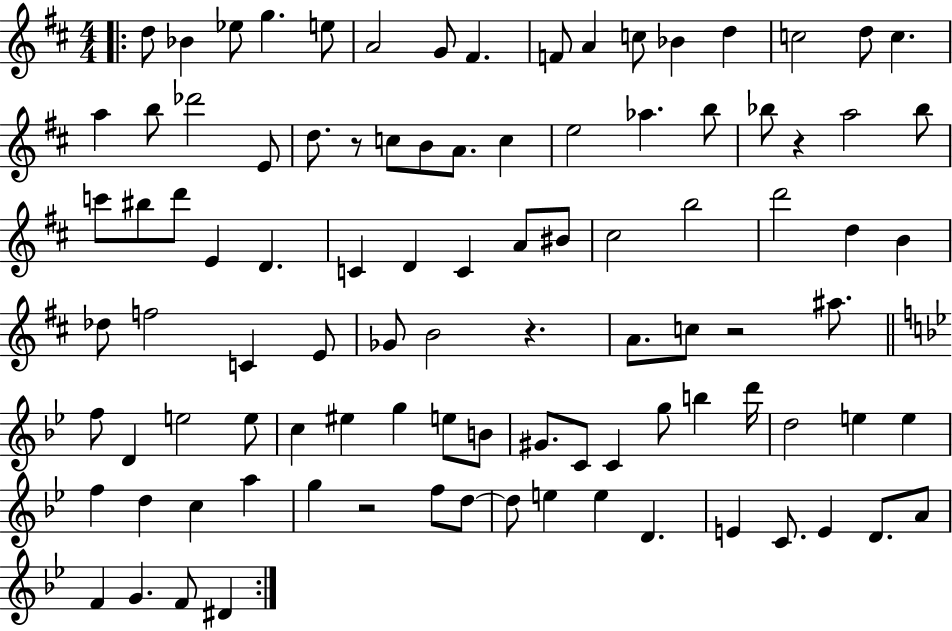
{
  \clef treble
  \numericTimeSignature
  \time 4/4
  \key d \major
  \repeat volta 2 { \bar ".|:" d''8 bes'4 ees''8 g''4. e''8 | a'2 g'8 fis'4. | f'8 a'4 c''8 bes'4 d''4 | c''2 d''8 c''4. | \break a''4 b''8 des'''2 e'8 | d''8. r8 c''8 b'8 a'8. c''4 | e''2 aes''4. b''8 | bes''8 r4 a''2 bes''8 | \break c'''8 bis''8 d'''8 e'4 d'4. | c'4 d'4 c'4 a'8 bis'8 | cis''2 b''2 | d'''2 d''4 b'4 | \break des''8 f''2 c'4 e'8 | ges'8 b'2 r4. | a'8. c''8 r2 ais''8. | \bar "||" \break \key bes \major f''8 d'4 e''2 e''8 | c''4 eis''4 g''4 e''8 b'8 | gis'8. c'8 c'4 g''8 b''4 d'''16 | d''2 e''4 e''4 | \break f''4 d''4 c''4 a''4 | g''4 r2 f''8 d''8~ | d''8 e''4 e''4 d'4. | e'4 c'8. e'4 d'8. a'8 | \break f'4 g'4. f'8 dis'4 | }
}